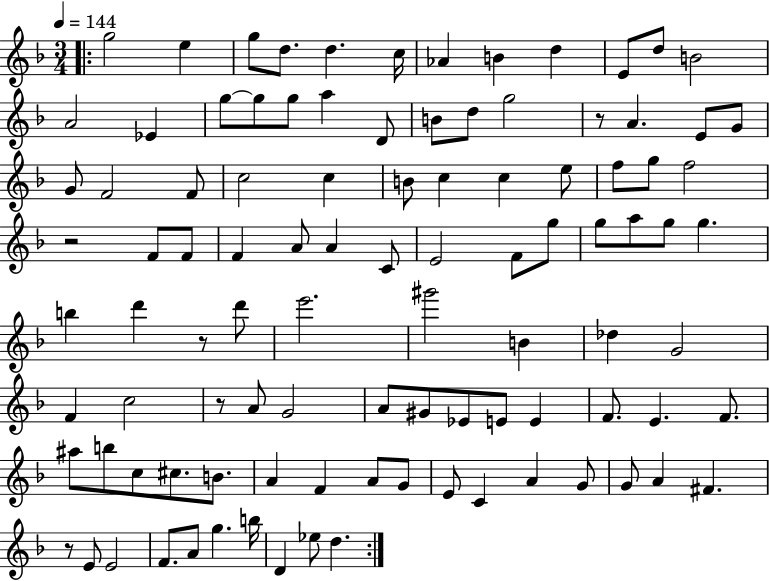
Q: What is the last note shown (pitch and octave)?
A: D5